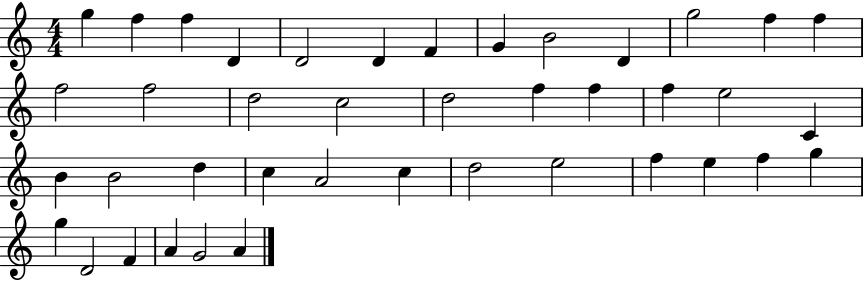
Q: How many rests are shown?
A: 0